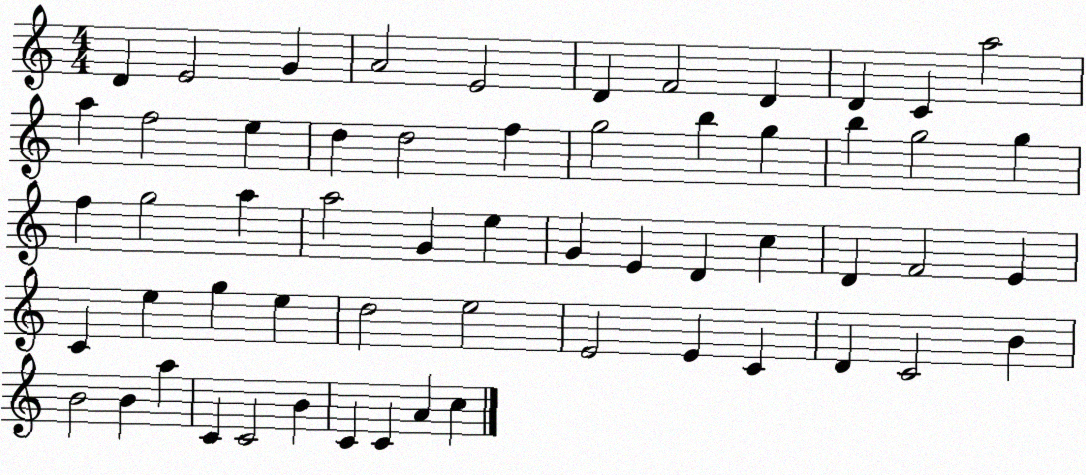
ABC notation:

X:1
T:
M:4/4
L:1/8
K:C
D2 E4 G2 | A4 E4 | D2 F4 D2 | D2 C2 a4 |
a2 f4 e2 | d2 d4 f2 | g4 b2 g2 | b2 g4 g2 |
f2 g4 a2 | a4 G2 e2 | G2 E2 D2 c2 | D2 F4 E2 |
C2 e2 g2 e2 | d4 e4 | E4 E2 C2 | D2 C4 B2 |
B4 B2 a2 | C2 C4 B2 | C2 C2 A2 c2 |]